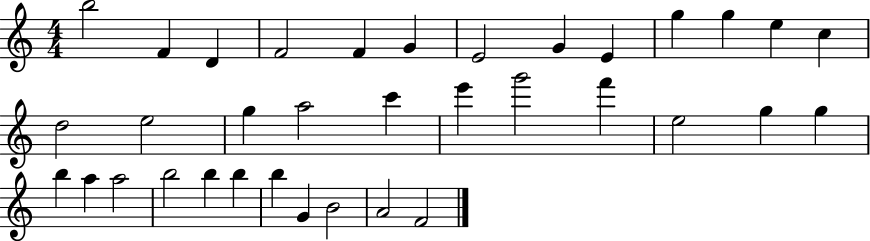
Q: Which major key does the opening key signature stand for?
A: C major